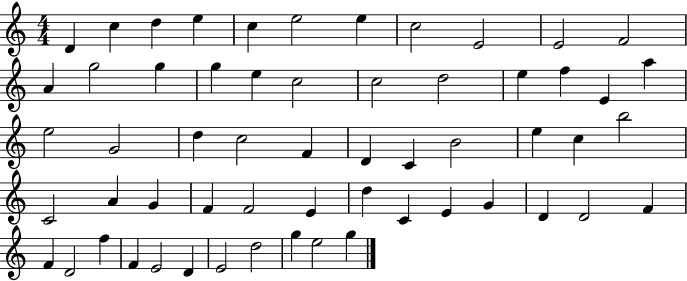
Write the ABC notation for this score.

X:1
T:
M:4/4
L:1/8
K:C
D2 c2 d2 e2 | c2 e4 e2 | c4 E4 | E4 F4 |
A2 g4 g2 | g2 e2 c4 | c4 d4 | e2 f2 E2 a2 |
e4 G4 | d2 c4 F2 | D2 C2 B4 | e2 c2 b4 |
C4 A2 G2 | F2 F4 E2 | d2 C2 E2 G2 | D2 D4 F2 |
F2 D4 f2 | F2 E4 D2 | E4 d4 | g2 e4 g2 |]